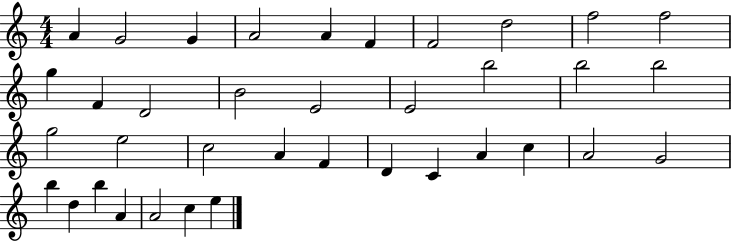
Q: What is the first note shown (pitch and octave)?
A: A4